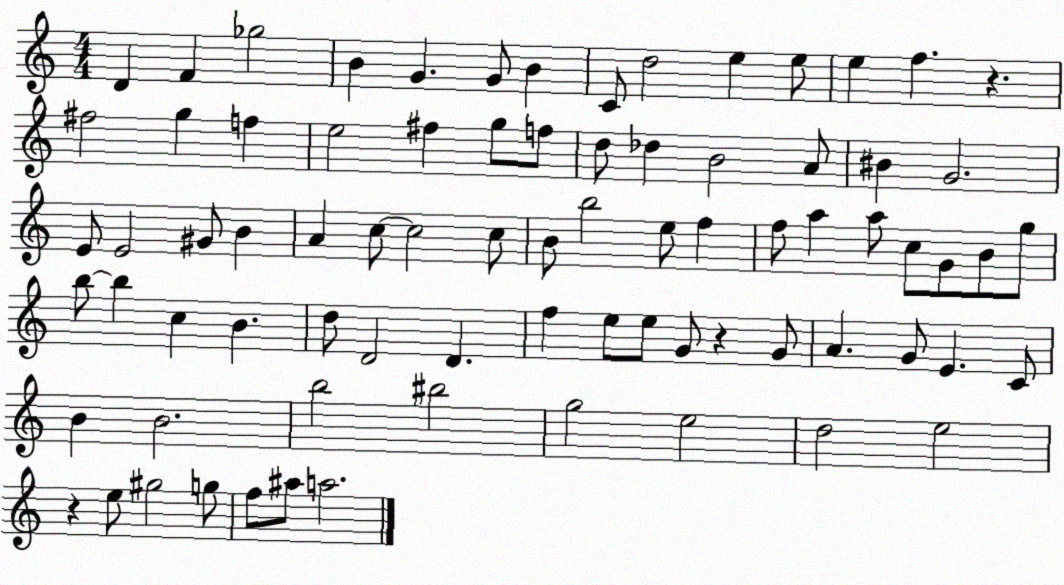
X:1
T:
M:4/4
L:1/8
K:C
D2 F2 _g4 | B2 G3 G B2 | C d4 e2 e | e2 f3 z3 |
^f4 g2 =f2 | e4 ^f2 g =f | d _d2 B4 A | ^B2 G6 |
E E4 ^G B2 | A2 c- c4 c | B b4 e f2 | f a2 a c G B g |
b- b2 c2 B3 | d D4 D3 | f2 e e G z2 G | A3 G E3 C |
B2 B6 | b4 ^b4 | g4 e4 | d4 e4 |
z2 e ^g4 =g | f ^a =a6 |]